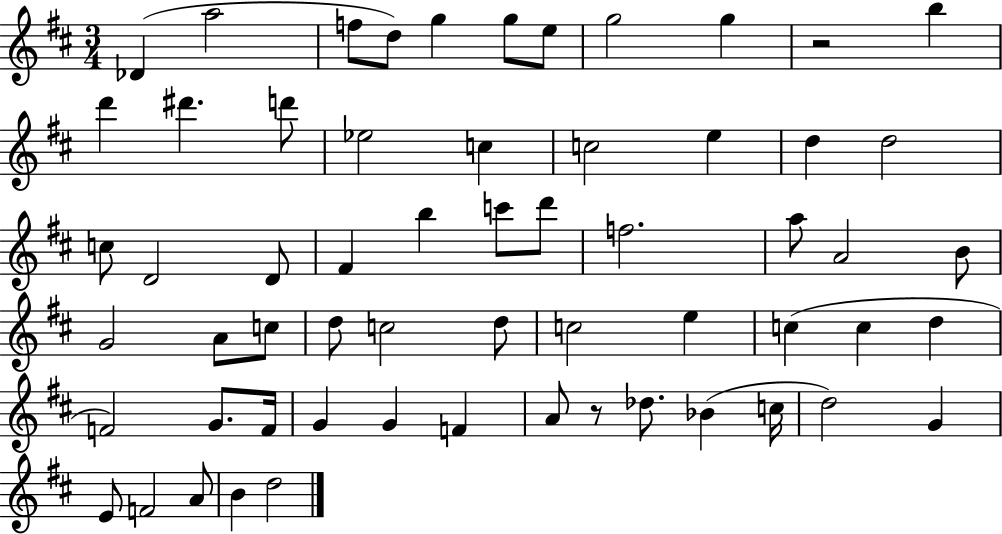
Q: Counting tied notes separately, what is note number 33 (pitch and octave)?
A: C5